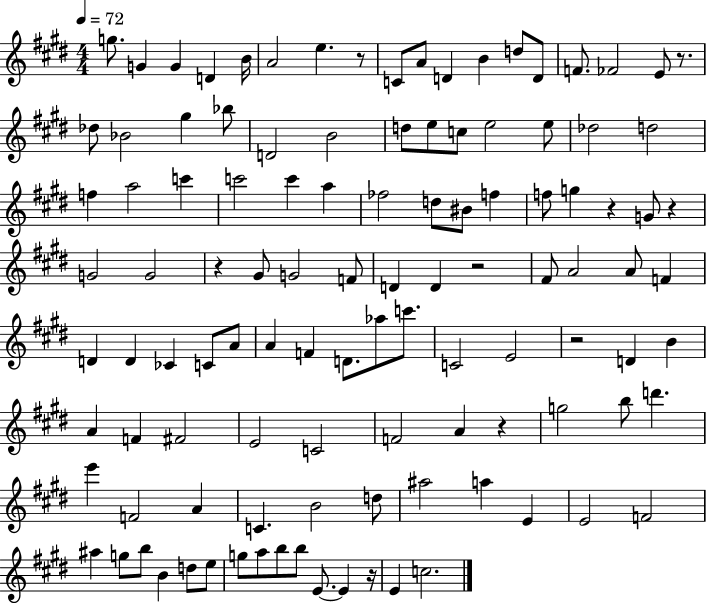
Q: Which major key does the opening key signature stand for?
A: E major